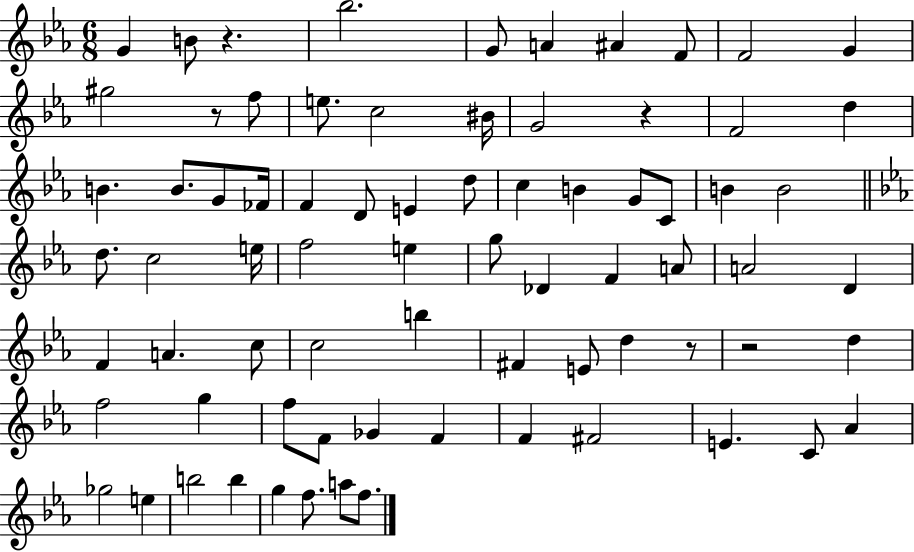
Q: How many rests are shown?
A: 5